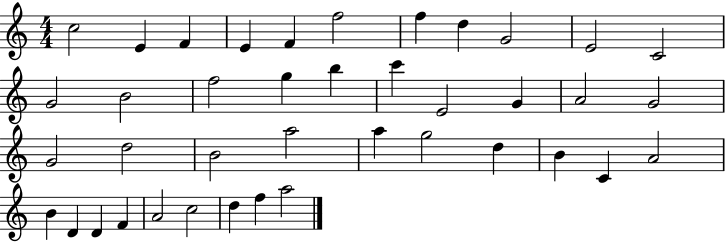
{
  \clef treble
  \numericTimeSignature
  \time 4/4
  \key c \major
  c''2 e'4 f'4 | e'4 f'4 f''2 | f''4 d''4 g'2 | e'2 c'2 | \break g'2 b'2 | f''2 g''4 b''4 | c'''4 e'2 g'4 | a'2 g'2 | \break g'2 d''2 | b'2 a''2 | a''4 g''2 d''4 | b'4 c'4 a'2 | \break b'4 d'4 d'4 f'4 | a'2 c''2 | d''4 f''4 a''2 | \bar "|."
}